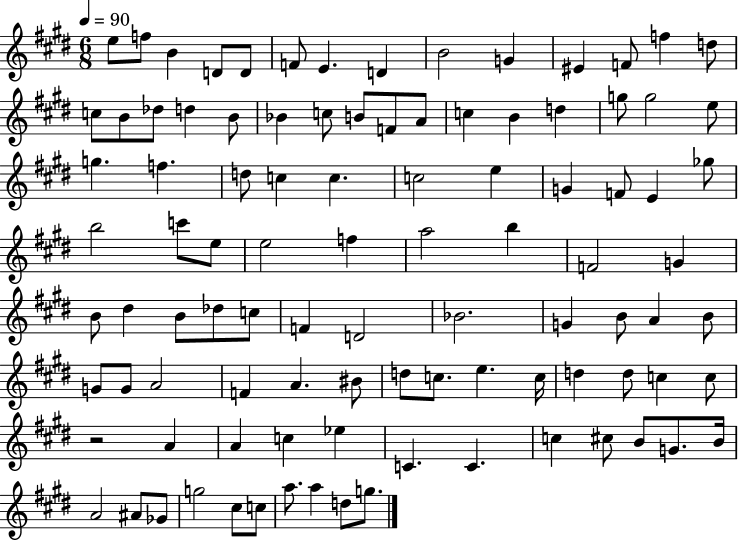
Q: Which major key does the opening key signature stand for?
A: E major